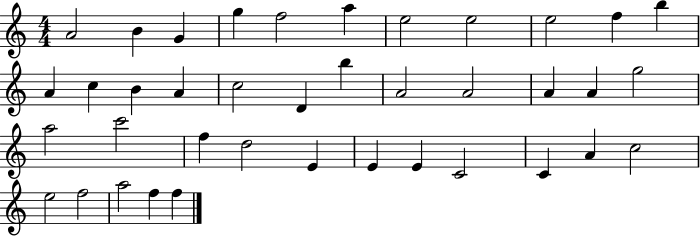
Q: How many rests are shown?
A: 0